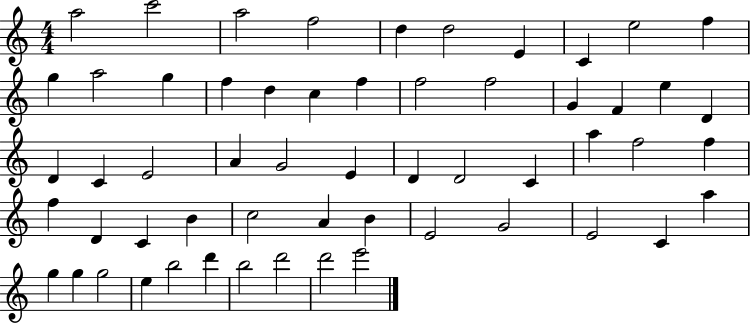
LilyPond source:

{
  \clef treble
  \numericTimeSignature
  \time 4/4
  \key c \major
  a''2 c'''2 | a''2 f''2 | d''4 d''2 e'4 | c'4 e''2 f''4 | \break g''4 a''2 g''4 | f''4 d''4 c''4 f''4 | f''2 f''2 | g'4 f'4 e''4 d'4 | \break d'4 c'4 e'2 | a'4 g'2 e'4 | d'4 d'2 c'4 | a''4 f''2 f''4 | \break f''4 d'4 c'4 b'4 | c''2 a'4 b'4 | e'2 g'2 | e'2 c'4 a''4 | \break g''4 g''4 g''2 | e''4 b''2 d'''4 | b''2 d'''2 | d'''2 e'''2 | \break \bar "|."
}